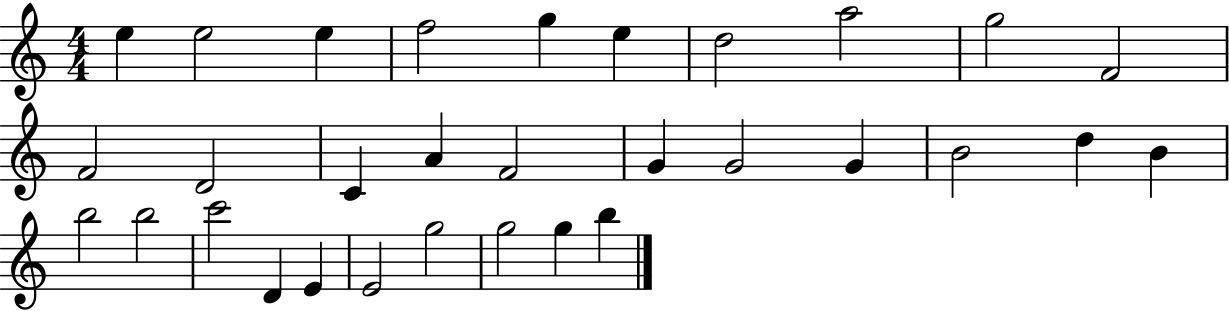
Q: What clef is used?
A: treble